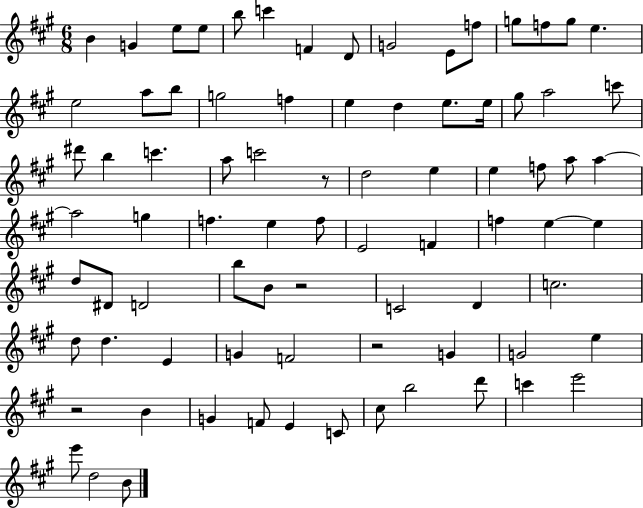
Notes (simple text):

B4/q G4/q E5/e E5/e B5/e C6/q F4/q D4/e G4/h E4/e F5/e G5/e F5/e G5/e E5/q. E5/h A5/e B5/e G5/h F5/q E5/q D5/q E5/e. E5/s G#5/e A5/h C6/e D#6/e B5/q C6/q. A5/e C6/h R/e D5/h E5/q E5/q F5/e A5/e A5/q A5/h G5/q F5/q. E5/q F5/e E4/h F4/q F5/q E5/q E5/q D5/e D#4/e D4/h B5/e B4/e R/h C4/h D4/q C5/h. D5/e D5/q. E4/q G4/q F4/h R/h G4/q G4/h E5/q R/h B4/q G4/q F4/e E4/q C4/e C#5/e B5/h D6/e C6/q E6/h E6/e D5/h B4/e